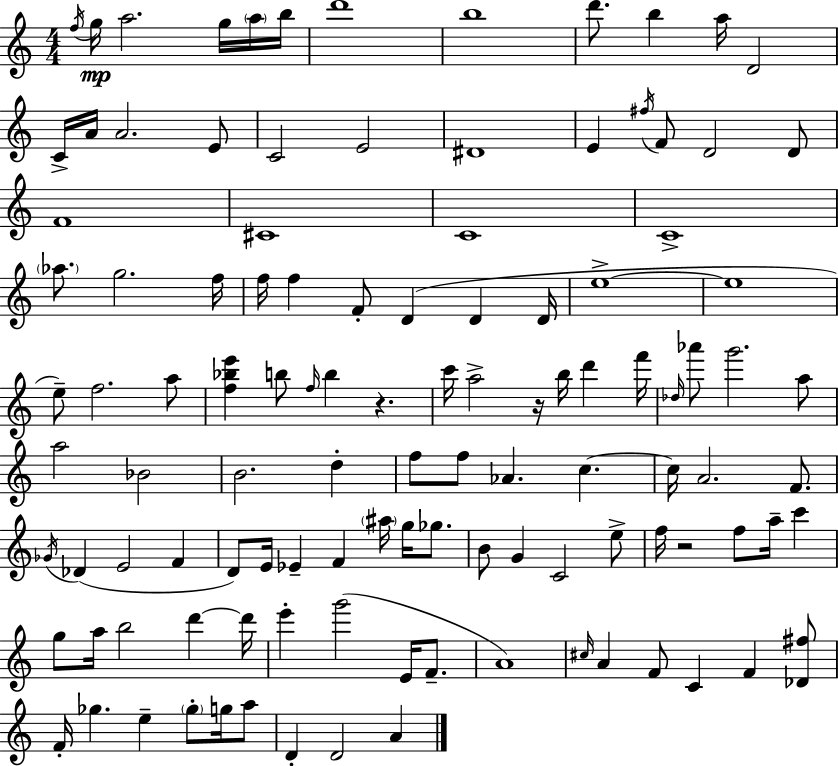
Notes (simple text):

{F5/s} G5/s A5/h. G5/s A5/s B5/s D6/w B5/w D6/e. B5/q A5/s D4/h C4/s A4/s A4/h. E4/e C4/h E4/h D#4/w E4/q {F#5/s} F4/e D4/h D4/e F4/w C#4/w C4/w C4/w Ab5/e. G5/h. F5/s F5/s F5/q F4/e D4/q D4/q D4/s E5/w E5/w E5/e F5/h. A5/e [F5,Bb5,E6]/q B5/e {F5/s} B5/q R/q. C6/s A5/h R/s B5/s D6/q F6/s {Db5/s} Ab6/e G6/h. A5/e A5/h Bb4/h B4/h. D5/q F5/e F5/e Ab4/q. C5/q. C5/s A4/h. F4/e. {Gb4/s} Db4/q E4/h F4/q D4/e E4/s Eb4/q F4/q A#5/s G5/s Gb5/e. B4/e G4/q C4/h E5/e F5/s R/h F5/e A5/s C6/q G5/e A5/s B5/h D6/q D6/s E6/q G6/h E4/s F4/e. A4/w {C#5/s} A4/q F4/e C4/q F4/q [Db4,F#5]/e F4/s Gb5/q. E5/q Gb5/e G5/s A5/e D4/q D4/h A4/q